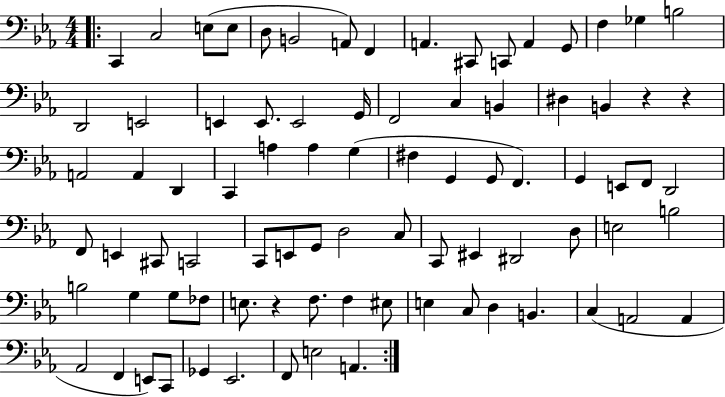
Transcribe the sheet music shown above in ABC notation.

X:1
T:
M:4/4
L:1/8
K:Eb clef=bass
|: C,,2 C,4 (=E, =E, | D, =B,,4 =A,,) F,,2 | =A,,3 ^C,, =C,, =A,,2 G,, | F,2 _G,2 =B,4 |
D,,4 =E,,4 | =E,,2 =E,,3/2 =E,,4 G,,/2 | F,,4 C,2 =B,,2 | ^D,2 =B,,2 z2 z2 |
=A,,4 =A,,2 D,,2 | C,,2 =A,2 =A,2 (G,2 | ^F,2 G,,2 G,, =F,,3) | G,,2 =E,, F,, D,,4 |
F,, =E,,2 ^C,, =C,,4 | C,, =E,, G,, D,4 C, | C,, ^E,,2 ^D,,4 =D, | =E,4 =B,4 |
=B,4 G,2 G, _F, | =E,3/2 z2 F,3/2 F,2 ^E, | =E,2 C, D,2 =B,,3 | (C,2 =A,,4 =A,,2 |
A,,4 F,,2 =E,,) C,, | _G,,2 E,,6 | F,, =E,4 =A,,3 :|